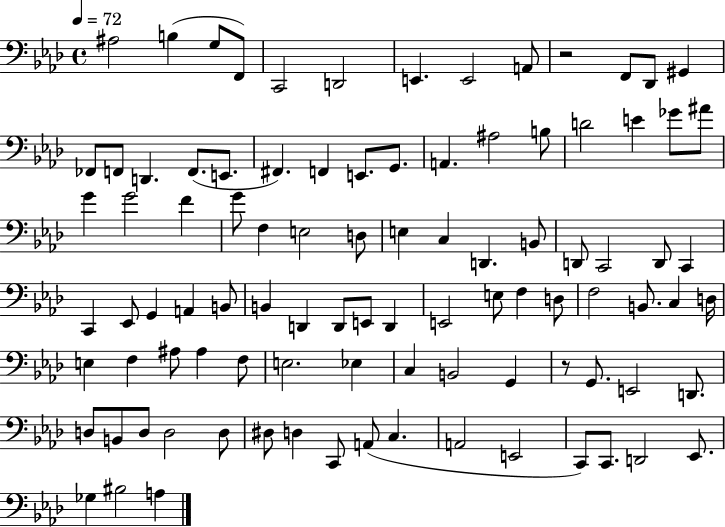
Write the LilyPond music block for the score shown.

{
  \clef bass
  \time 4/4
  \defaultTimeSignature
  \key aes \major
  \tempo 4 = 72
  ais2 b4( g8 f,8) | c,2 d,2 | e,4. e,2 a,8 | r2 f,8 des,8 gis,4 | \break fes,8 f,8 d,4. f,8.( e,8. | fis,4.) f,4 e,8. g,8. | a,4. ais2 b8 | d'2 e'4 ges'8 ais'8 | \break g'4 g'2 f'4 | g'8 f4 e2 d8 | e4 c4 d,4. b,8 | d,8 c,2 d,8 c,4 | \break c,4 ees,8 g,4 a,4 b,8 | b,4 d,4 d,8 e,8 d,4 | e,2 e8 f4 d8 | f2 b,8. c4 d16 | \break e4 f4 ais8 ais4 f8 | e2. ees4 | c4 b,2 g,4 | r8 g,8. e,2 d,8. | \break d8 b,8 d8 d2 d8 | dis8 d4 c,8 a,8( c4. | a,2 e,2 | c,8) c,8. d,2 ees,8. | \break ges4 bis2 a4 | \bar "|."
}